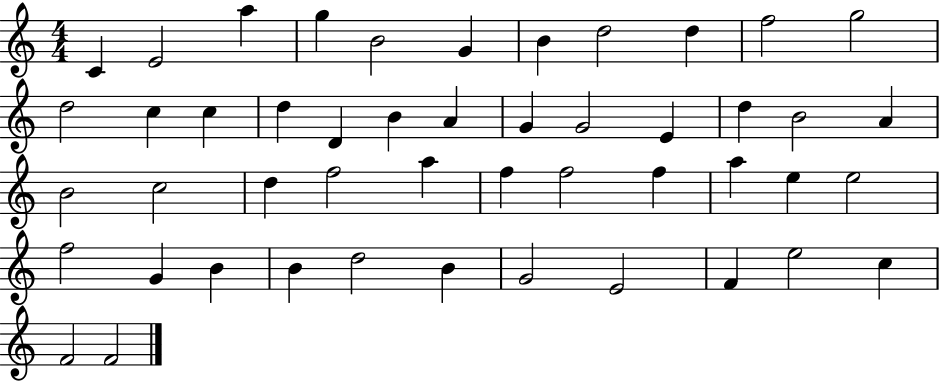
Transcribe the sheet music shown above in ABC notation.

X:1
T:
M:4/4
L:1/8
K:C
C2 E4 a2 | g2 B4 G2 | B2 d4 d2 | f4 g4 |
d4 c2 c2 | d2 D2 B2 A2 | G2 G4 E2 | d2 B4 A2 |
B4 c4 | d2 f4 a2 | f2 f4 f2 | a2 e2 e4 |
f4 G2 B2 | B2 d4 B2 | G4 E4 | F2 e4 c2 |
F4 F4 |]